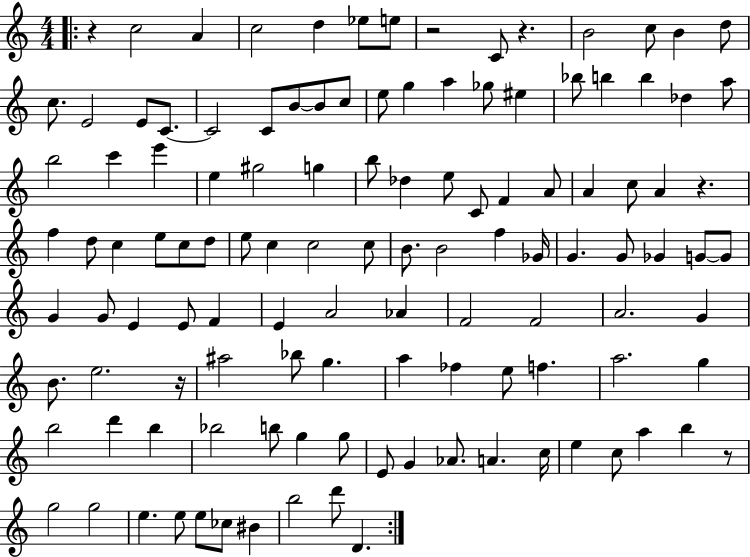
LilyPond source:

{
  \clef treble
  \numericTimeSignature
  \time 4/4
  \key c \major
  \repeat volta 2 { \bar ".|:" r4 c''2 a'4 | c''2 d''4 ees''8 e''8 | r2 c'8 r4. | b'2 c''8 b'4 d''8 | \break c''8. e'2 e'8 c'8.~ | c'2 c'8 b'8~ b'8 c''8 | e''8 g''4 a''4 ges''8 eis''4 | bes''8 b''4 b''4 des''4 a''8 | \break b''2 c'''4 e'''4 | e''4 gis''2 g''4 | b''8 des''4 e''8 c'8 f'4 a'8 | a'4 c''8 a'4 r4. | \break f''4 d''8 c''4 e''8 c''8 d''8 | e''8 c''4 c''2 c''8 | b'8. b'2 f''4 ges'16 | g'4. g'8 ges'4 g'8~ g'8 | \break g'4 g'8 e'4 e'8 f'4 | e'4 a'2 aes'4 | f'2 f'2 | a'2. g'4 | \break b'8. e''2. r16 | ais''2 bes''8 g''4. | a''4 fes''4 e''8 f''4. | a''2. g''4 | \break b''2 d'''4 b''4 | bes''2 b''8 g''4 g''8 | e'8 g'4 aes'8. a'4. c''16 | e''4 c''8 a''4 b''4 r8 | \break g''2 g''2 | e''4. e''8 e''8 ces''8 bis'4 | b''2 d'''8 d'4. | }
}